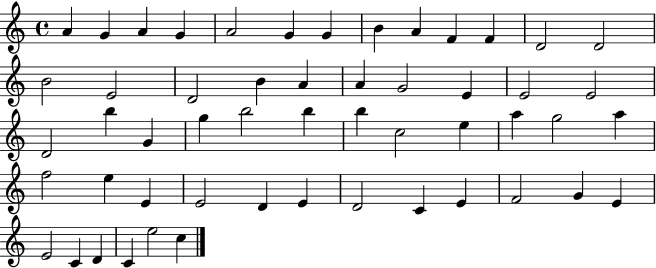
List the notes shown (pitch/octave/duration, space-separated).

A4/q G4/q A4/q G4/q A4/h G4/q G4/q B4/q A4/q F4/q F4/q D4/h D4/h B4/h E4/h D4/h B4/q A4/q A4/q G4/h E4/q E4/h E4/h D4/h B5/q G4/q G5/q B5/h B5/q B5/q C5/h E5/q A5/q G5/h A5/q F5/h E5/q E4/q E4/h D4/q E4/q D4/h C4/q E4/q F4/h G4/q E4/q E4/h C4/q D4/q C4/q E5/h C5/q